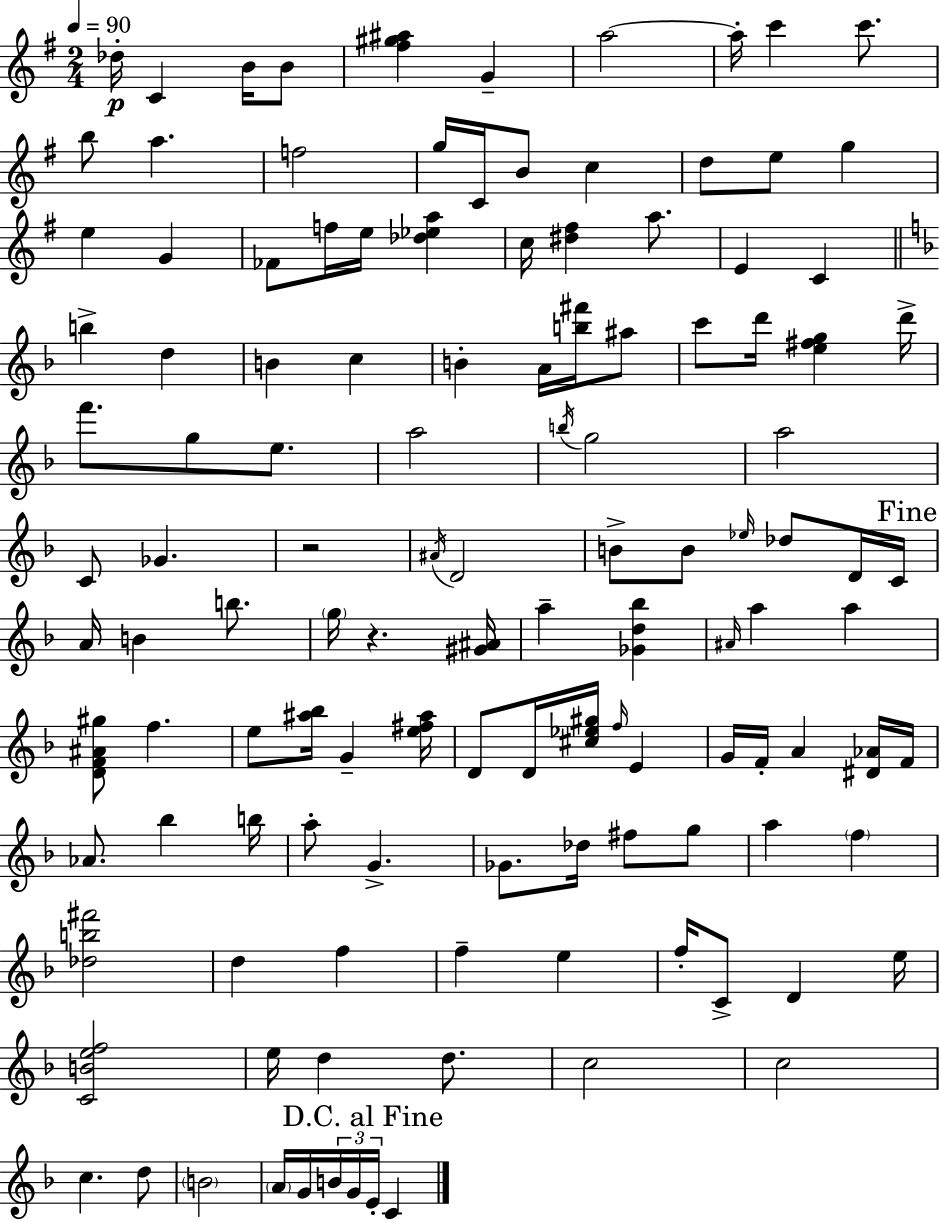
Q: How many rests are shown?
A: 2